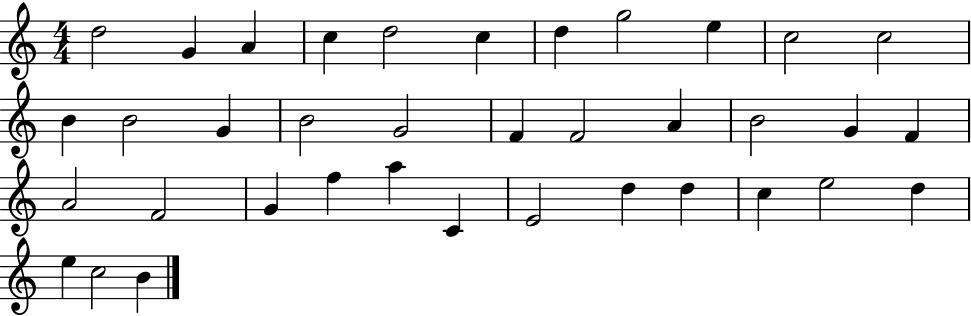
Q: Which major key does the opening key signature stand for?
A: C major